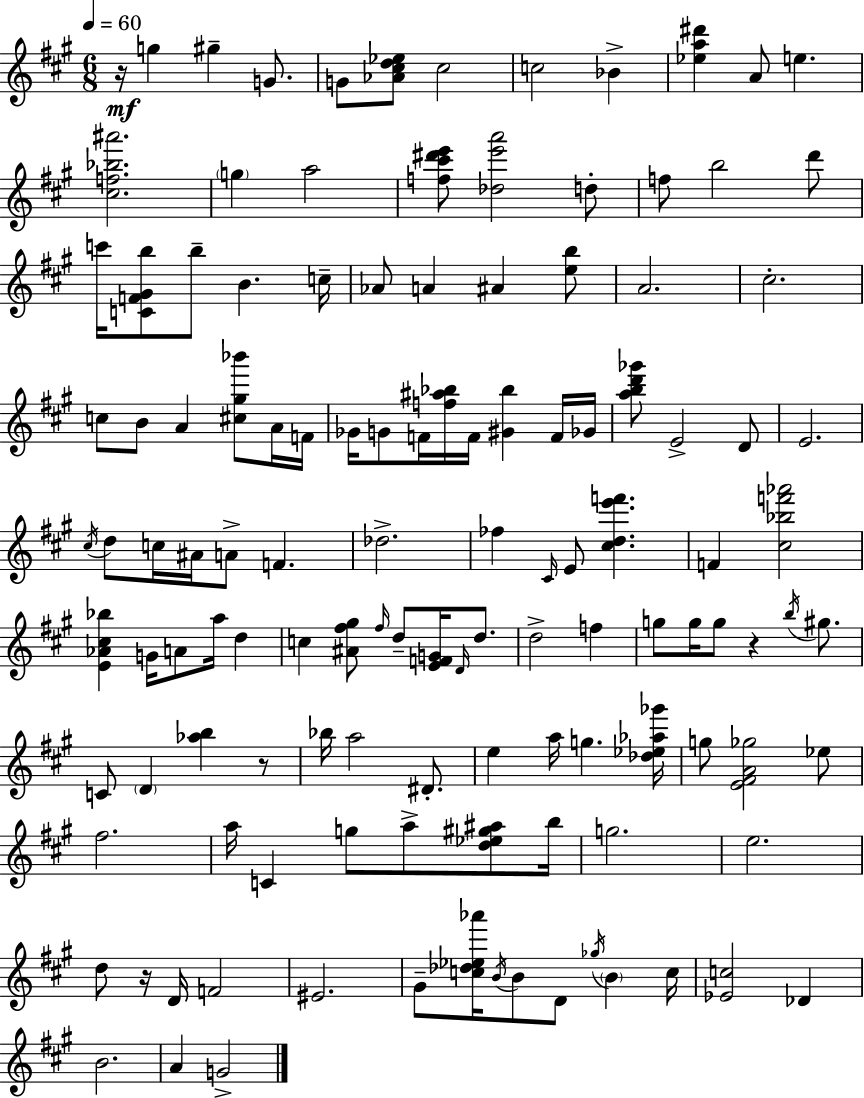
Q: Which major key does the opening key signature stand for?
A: A major